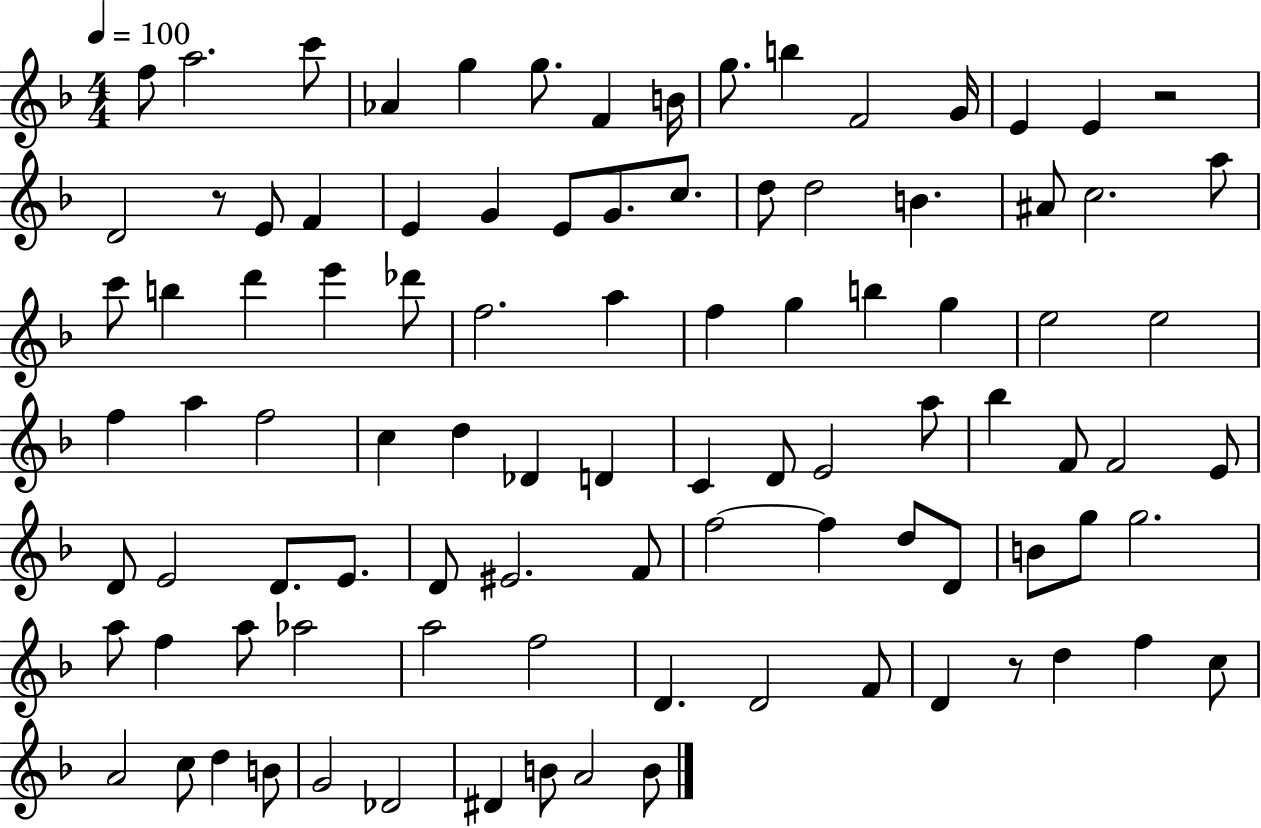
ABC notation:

X:1
T:
M:4/4
L:1/8
Q:1/4=100
K:F
f a6 c' | _A2 g2 g3/2 F2 =B/2 | g3/2 =b2 F4 G/2 | E2 E2 z4 |
D4 z E F2 | E2 G2 E G3/2 c3/2 | d d4 =B3 | ^A c6 =a |
c' =b2 d'2 e'2 _d' | f6 a2 | f2 g2 =b2 g2 | e4 e4 |
f2 a2 f4 | c2 d2 _D2 =D2 | C2 D E4 a | b2 F F4 E |
D E4 D3/2 E3/2 | D ^E6 F | f4- f2 d D | =B g g6 |
a f2 a _a4 | a4 f4 | D3 D4 F | D2 z d2 f2 c |
A4 c d2 =B | G4 _D4 | ^D2 =B A4 =B |]